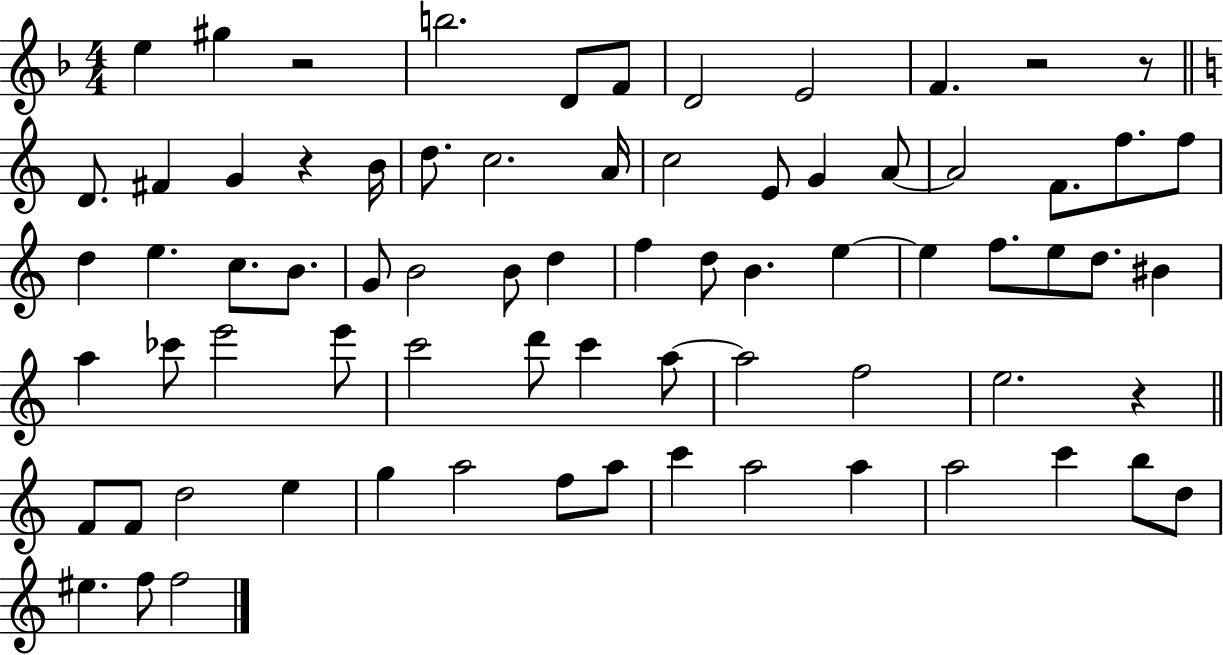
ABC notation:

X:1
T:
M:4/4
L:1/8
K:F
e2 ^g2 z4 | =b6 D F | D4 E4 | F3 z4 z ||
K:C
D3/2 ^F2 G2 z2 B/2 | d3/2 c6 A/2 | c4 E G2 A- | A4 F3/2 f3/2 f |
d2 e3 c3/2 B3/2 | G B4 B d2 | f2 d B3 e2- | e2 f3/2 e d3/2 ^B2 |
a2 _c' e'4 e' | c'4 d' c'2 a- | a4 f4 | e6 z2 ||
K:C
F F d4 e2 | g2 a4 f a | c'2 a4 a2 | a4 c'2 b d |
^e3 f f4 |]